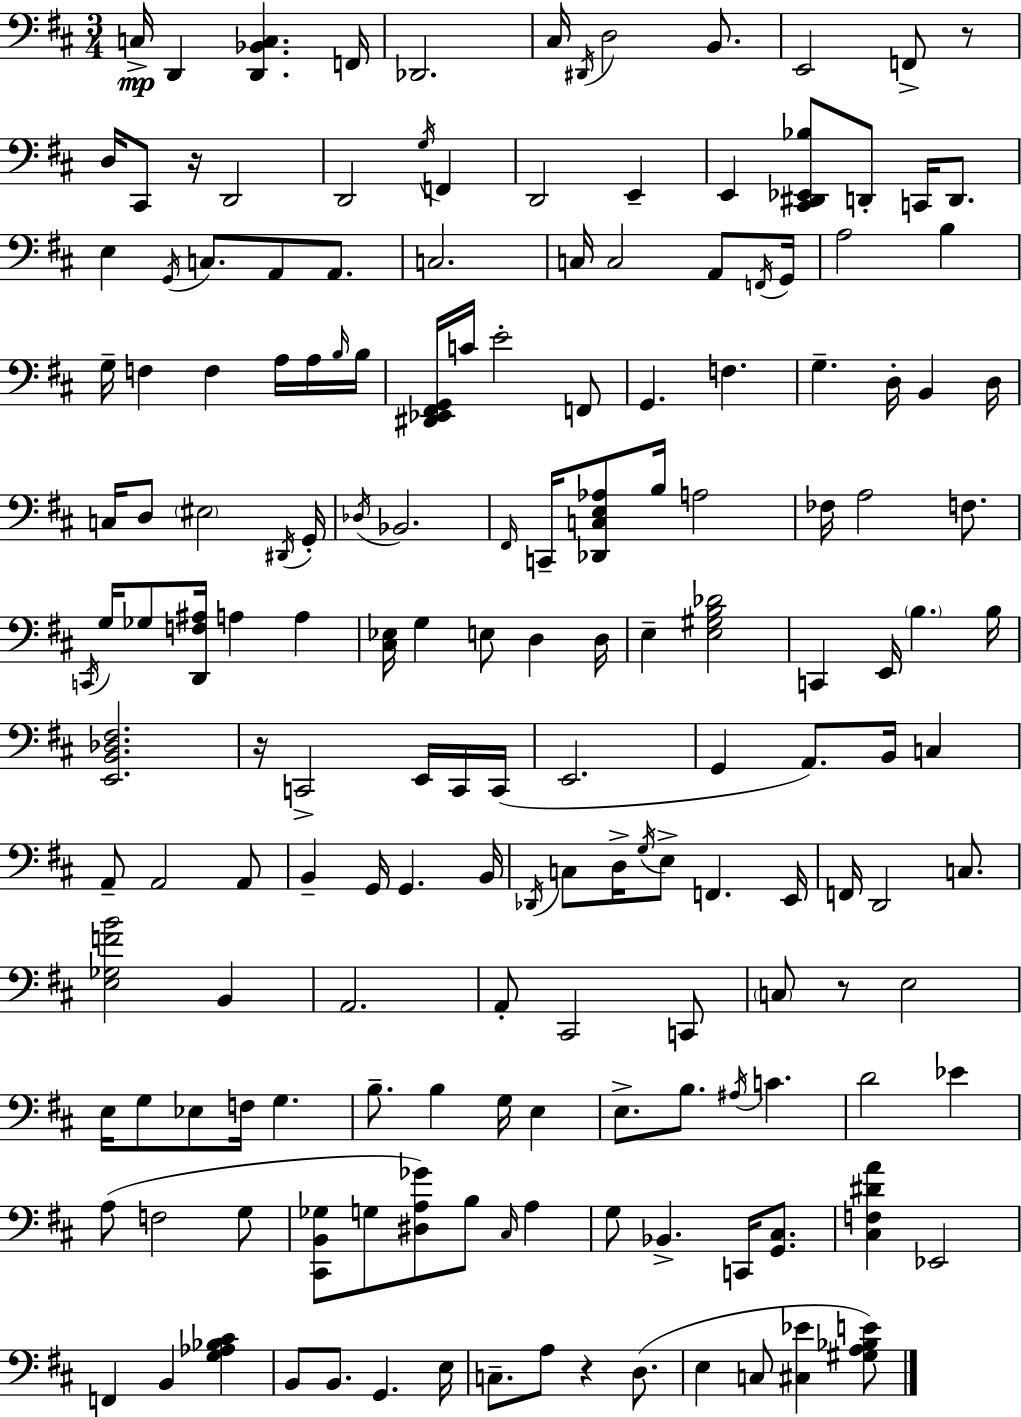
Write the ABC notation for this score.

X:1
T:
M:3/4
L:1/8
K:D clef=bass
!mp!!accent!=C,/2 D,,2 [D,,_B,,=C,]3 =F,,/2 | _D,,6 | C,/2 {/^D,,/2} =D,4 B,,3/2 | E,,4 !accent!=F,, z |
D,/2 C,, z/2 D,,4 | D,,4 {/G,/2} =F,,2 | D,,4 !tenuto!E,,2 | E,,2 [C,,^D,,_E,,_B,] .=D,, =C,,/2 =D,,3/2 |
E,2 {/G,,/2} =C,3/2 A,, A,,3/2 | =C,6 | =C,/2 =C,4 A,, {/=F,,/2} G,,/2 | A,4 B,2 |
!tenuto!G,/2 =F,2 =F,2 A,/2 A,/2 {B,/2} B,/2 | [^D,,_E,,F,,G,,]/2 =C/2 .=E4 =F,, | G,,3 =F,3 | !tenuto!G,3 .D,/2 B,,2 D,/2 |
=C,/2 D, ^E,4 {/^D,,/2} .G,,/2 | {/_D,/2} _B,,6 | {F,,/2} !tenuto!=C,,/2 [_D,,=C,E,_A,] B,/2 =A,4 | _F,/2 A,4 =F,3/2 |
{/=C,,/2} G,/2 _G, [D,,=F,^A,]/2 =A,2 =A,2 | [C,_E,]/2 G,2 =E, D,2 D,/2 | !tenuto!E,2 [E,^G,B,_D]4 | =C,,2 E,,/2 B,3 B,/2 |
[E,,B,,_D,F,]6 | z/2 !accent!=C,,4 E,,/2 =C,,/2 (=C,,/2 | E,,6 | G,,2 A,,3/2) B,,/2 =C,2 |
!tenuto!A,, A,,4 A,, | !tenuto!B,,2 G,,/2 G,,3 B,,/2 | {/_D,,/2} =C, !accent!=D,/2 {/G,/2} !accent!E, =F,,3 E,,/2 | =F,,/2 D,,4 =C,3/2 |
[E,_G,=FB]4 B,,2 | A,,6 | .A,, C,,4 =C,, | =C, z E,4 |
E,/2 G, _E, =F,/2 G,3 | !tenuto!B,3/2 B,2 G,/2 E,2 | !accent!E,3/2 B,3/2 {/^A,/2} =C3 | D4 _E2 |
(A, =F,4 G, | [C,,B,,_G,] =G, [^D,A,_G]) B, {C,/2} A,2 | G, !accent!_B,,3 =C,,/2 [G,,^C,]3/2 | [C,=F,^DA]2 _E,,4 |
=F,,2 B,,2 [G,_A,_B,C]2 | B,, B,,3/2 G,,3 E,/2 | !tenuto!=C,3/2 A, z2 (D,3/2 | E,2 =C, [^C,_E]2 [^G,A,_B,=E]) |]